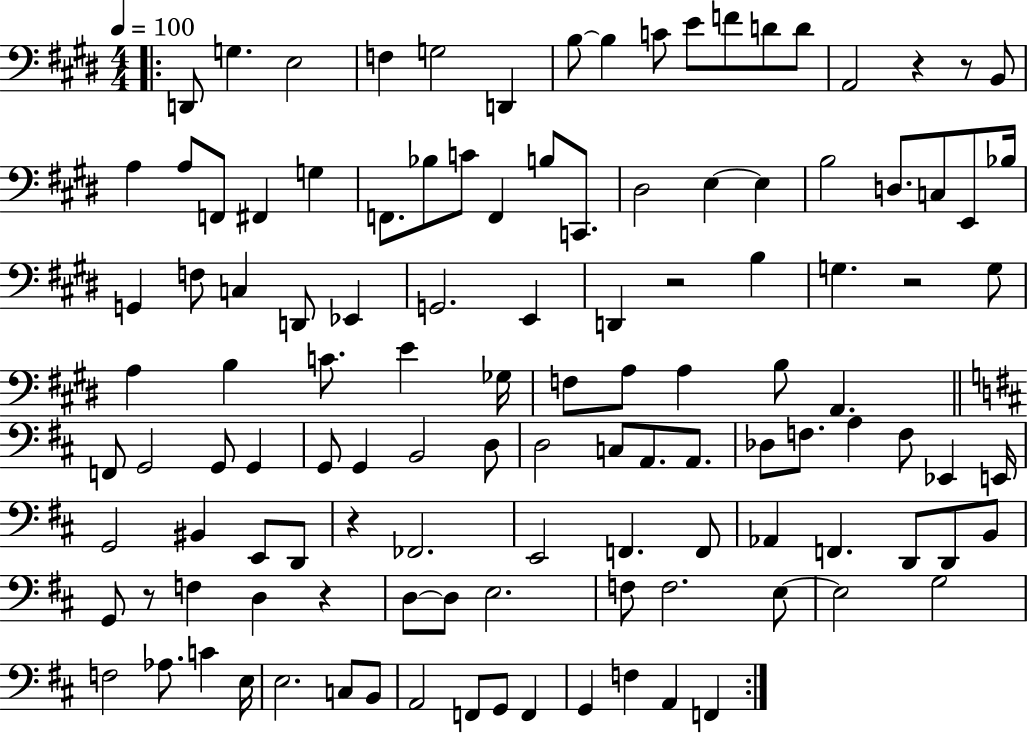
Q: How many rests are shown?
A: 7